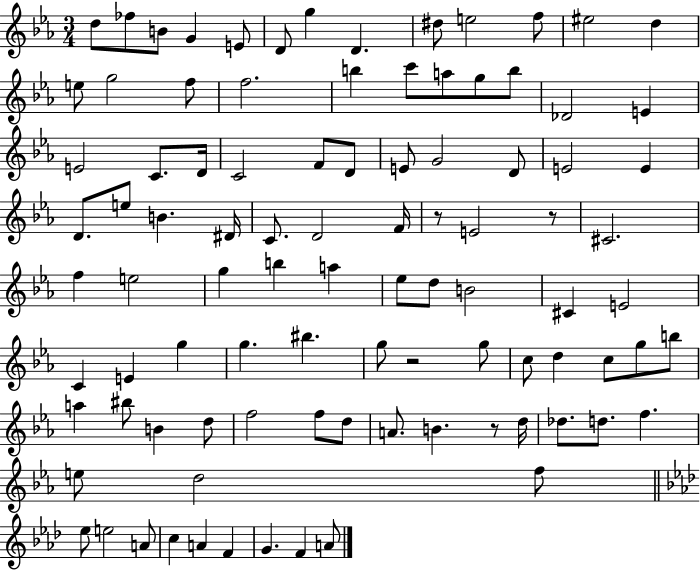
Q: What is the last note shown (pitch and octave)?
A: A4